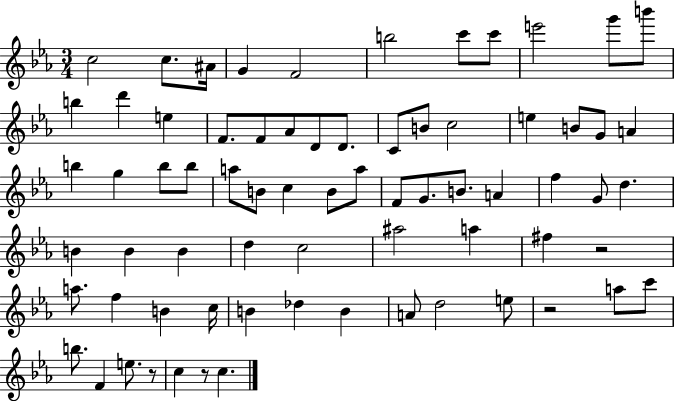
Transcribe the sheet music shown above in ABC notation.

X:1
T:
M:3/4
L:1/8
K:Eb
c4 c3/2 ^A/2 | G2 F4 | =b4 c' c' | =e'4 g' =b' |
=b2 d'2 =e2 | F3/2 F A D D3/2 | C =B c4 | =e2 =B G =A2 |
=b2 g2 =b =b | =a =B c2 =B =a | F G3/2 =B3/2 =A2 | f2 G d3 |
=B2 =B2 =B2 | d2 c4 | ^a4 =a2 | ^f2 z4 |
=a3/2 f2 =B2 c/2 | =B2 _d2 =B2 | =A d4 =e | z4 =a c' |
=b3/2 F2 =e3/2 z | c2 z c3 |]